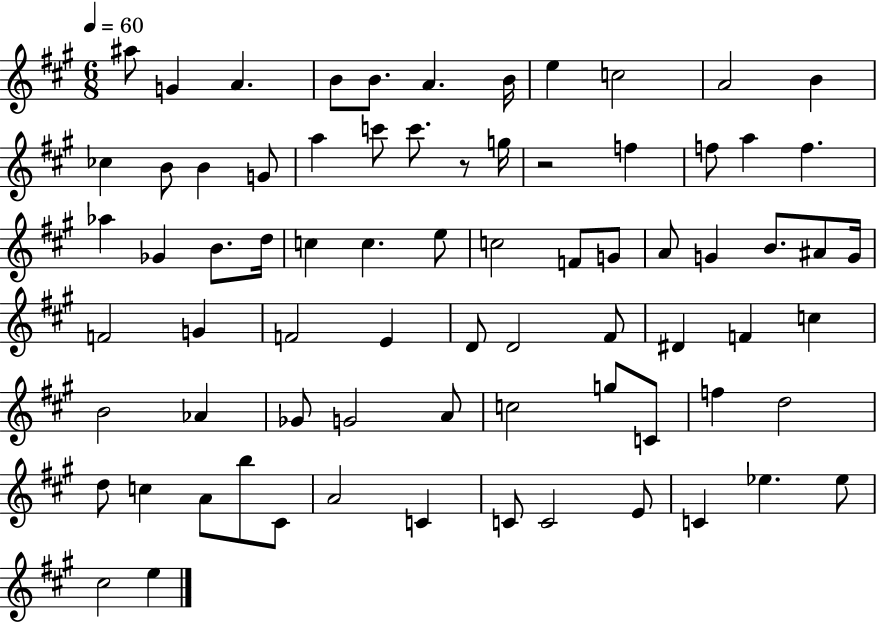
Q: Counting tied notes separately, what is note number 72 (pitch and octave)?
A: C#5